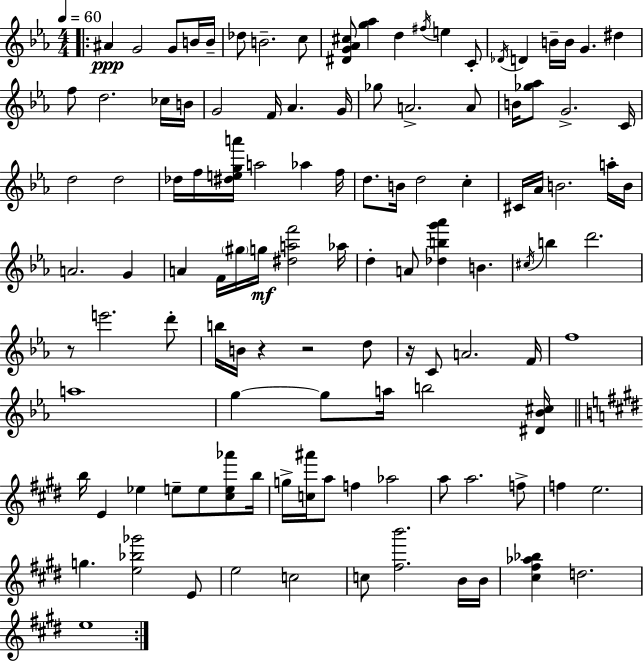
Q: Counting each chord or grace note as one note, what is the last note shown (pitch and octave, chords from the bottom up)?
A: E5